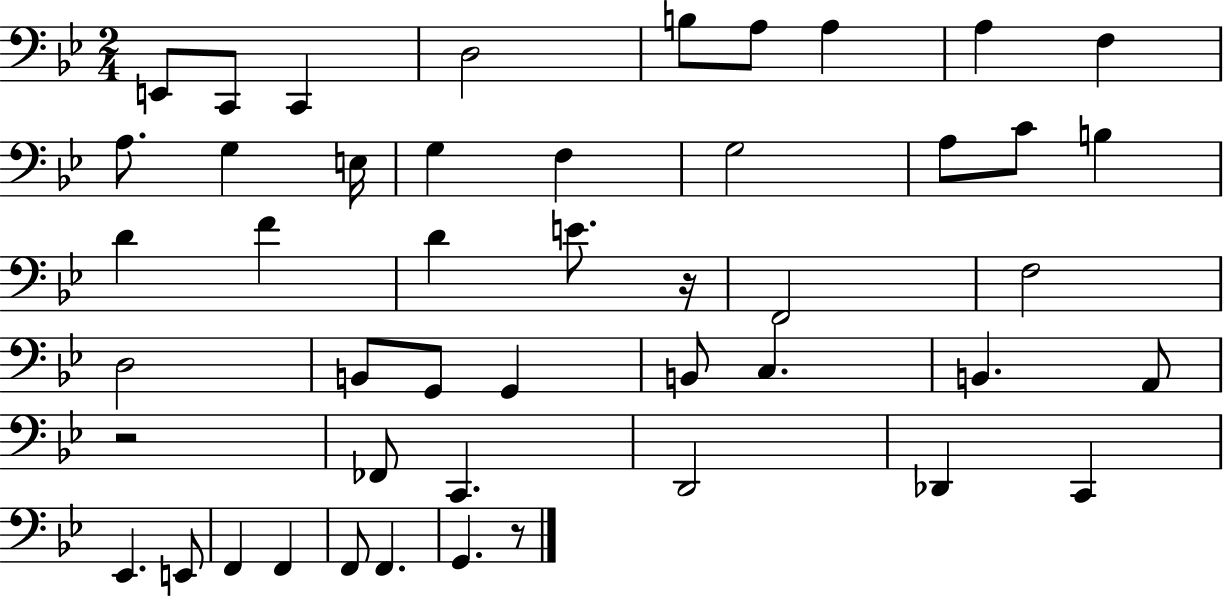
X:1
T:
M:2/4
L:1/8
K:Bb clef=bass
=E,, C,, C,,2 | D,4 | =B, A, A,2 | A,2 F,2 |
A,3/2 G,2 =E,/2 | G,2 F,2 | G,4 | A, C =B,2 |
D2 F2 | D2 =E3/2 z/2 | F,,4 | F,4 |
D,4 | =B,, G,, G,,2 | =B,, C,3 | =B,,3 A,, |
z4 | _F,, C,,3 | D,,4 | _D,,2 C,,2 |
E,,3 =E,, | F,,2 F,,2 | F,, F,,3 | G,,3 z |]